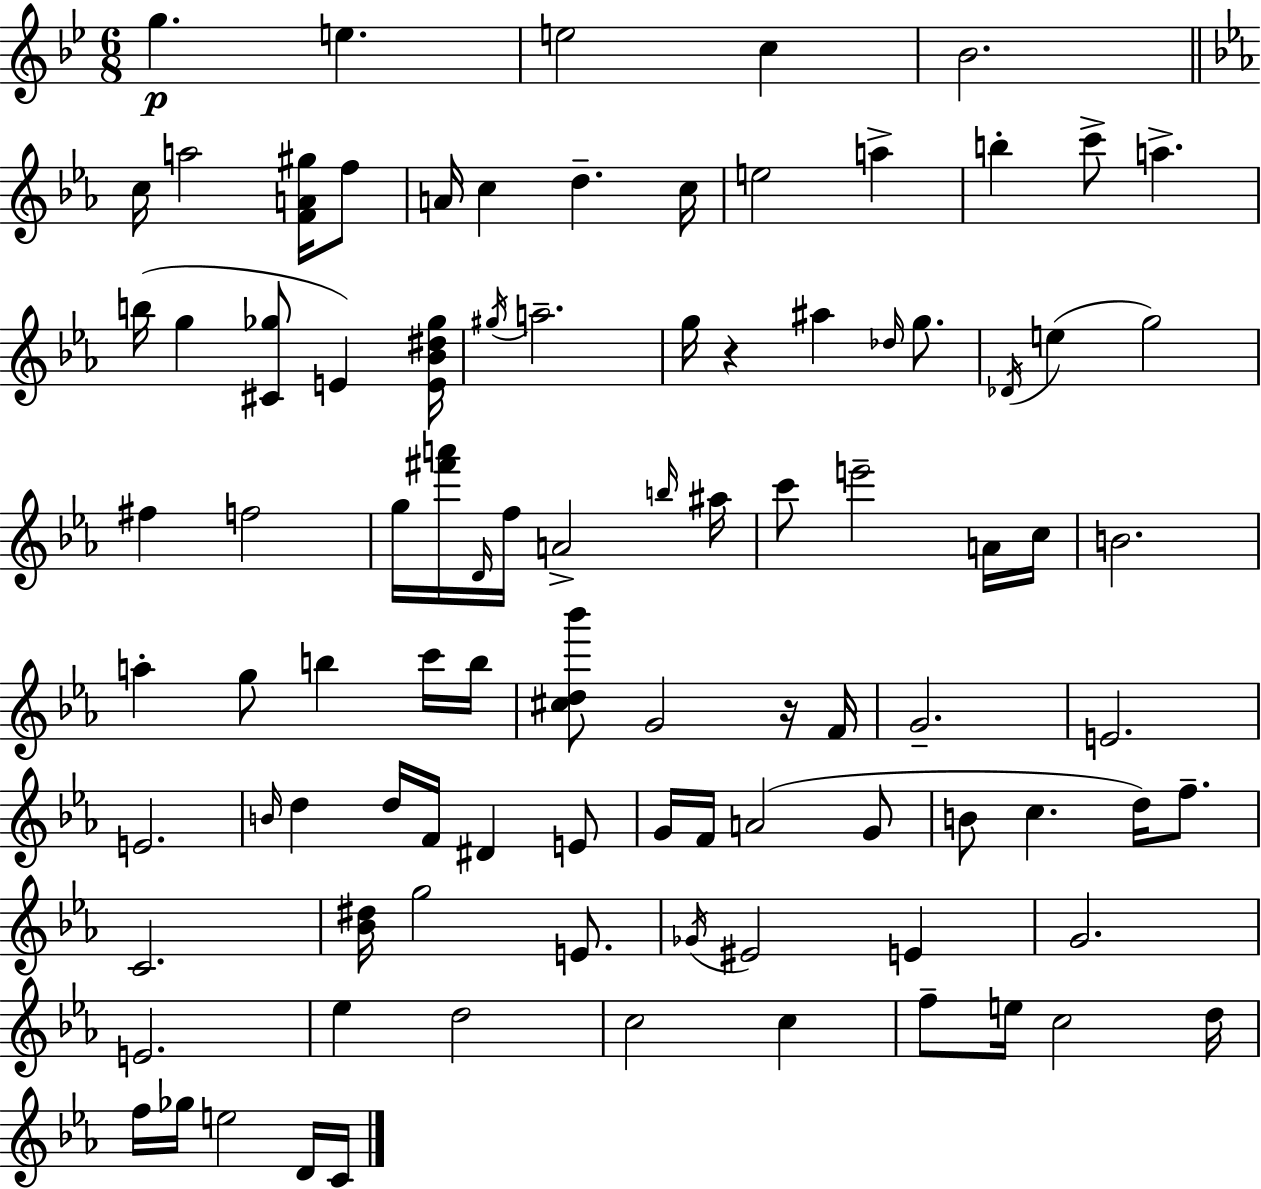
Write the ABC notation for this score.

X:1
T:
M:6/8
L:1/8
K:Bb
!p!g3 =e3 | =e4 c2 | B6 ||
K:Cm
c/2 =a4 [F=A^g]/2 f | =A/2 c2 !tenuto!d3 c/2 | =e4 !accent!=a2 | .=b2 !accent!c' !accent!=a3 |
(=b/2 g2 [^C_g] =E2) [=E_B^d_g]/2 | {/^g/2} !tenuto!=a6 | g/2 z2 ^a2 {_d/2} g3/2 | {/_D/2} (=e2 g4) |
^f2 =f4 | g/2 [^f'=a']/2 {D/2} =f/2 !accent!=A4 {=b/2} ^a/2 | c' !tenuto!=e'4 =A/2 c/2 | =B6 |
.=a2 g =b2 c'/2 =b/2 | [^cdb'] G4 z/2 F/2 | !tenuto!G6 | =E6 |
=E6 | {=B/2} d2 d/2 F/2 ^D2 =E | G/2 F/2 (=A4 G | =B c3 d/2) !tenuto!f3/2 |
C6 | [B^d]/2 g4 =E3/2 | {/_G/2} ^E4 =E2 | G6 |
=E6 | e2 d4 | c4 c2 | !tenuto!f =e/2 c4 d/2 |
f/2 _g/2 =e4 D/2 C/2 |]